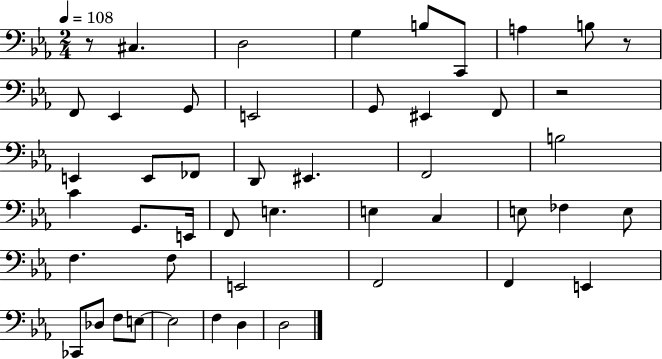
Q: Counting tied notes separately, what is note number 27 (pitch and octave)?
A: E3